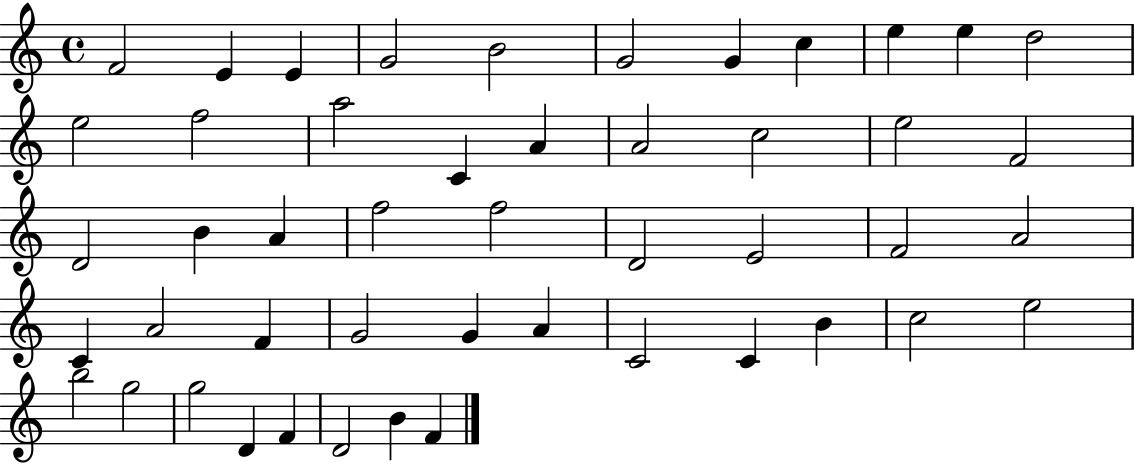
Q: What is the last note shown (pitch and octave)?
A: F4